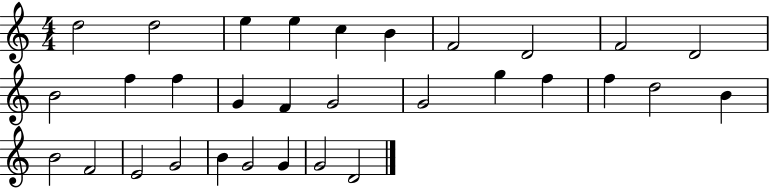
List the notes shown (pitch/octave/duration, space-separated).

D5/h D5/h E5/q E5/q C5/q B4/q F4/h D4/h F4/h D4/h B4/h F5/q F5/q G4/q F4/q G4/h G4/h G5/q F5/q F5/q D5/h B4/q B4/h F4/h E4/h G4/h B4/q G4/h G4/q G4/h D4/h